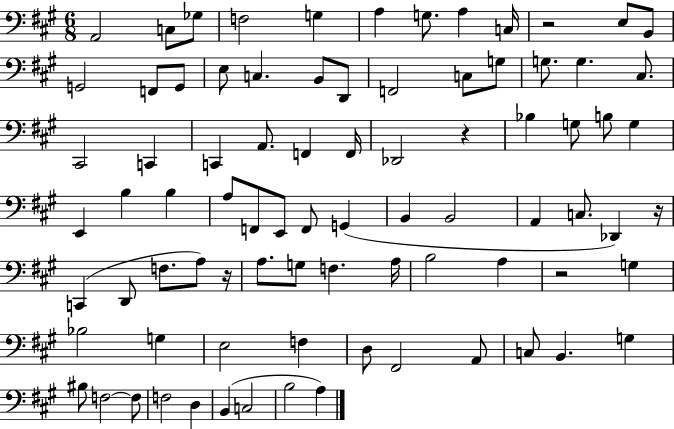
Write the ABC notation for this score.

X:1
T:
M:6/8
L:1/8
K:A clef=bass
A,,4 =C, _G, | =F,4 =G,2 | A,2 =G,3/2 A,2 =C,/2 | z4 E, B,, |
=G,,4 =F,, =G,, | E, =C,3 B,, D,, | =F,,4 =C, =G, | =G,3/2 =G,3 C,3/2 |
C,,4 =C,,2 | =C,,2 A,,3/2 =F,,2 =F,,/2 | _D,,4 z2 | _B,2 =G, =B, =G,2 |
E,,2 B,2 B,2 | A, =F,, E,, =F,, (=G,,2 | B,,2 B,,4 | A,,2 =C,3/2 _D,,2) z/2 |
(=C,,2 D,, =F,3/2 A,) z/2 | A,3/2 =G, =F,3 A,/2 | B,4 A,2 | z4 =G,2 |
_B,4 =G,2 | E,4 =F,2 | D, F,,4 A,, | =C, B,,3 =G,2 |
^B, =F,4- =F, | =F,4 D,2 | (B,,2 =C,4 | B,4 A,2) |]